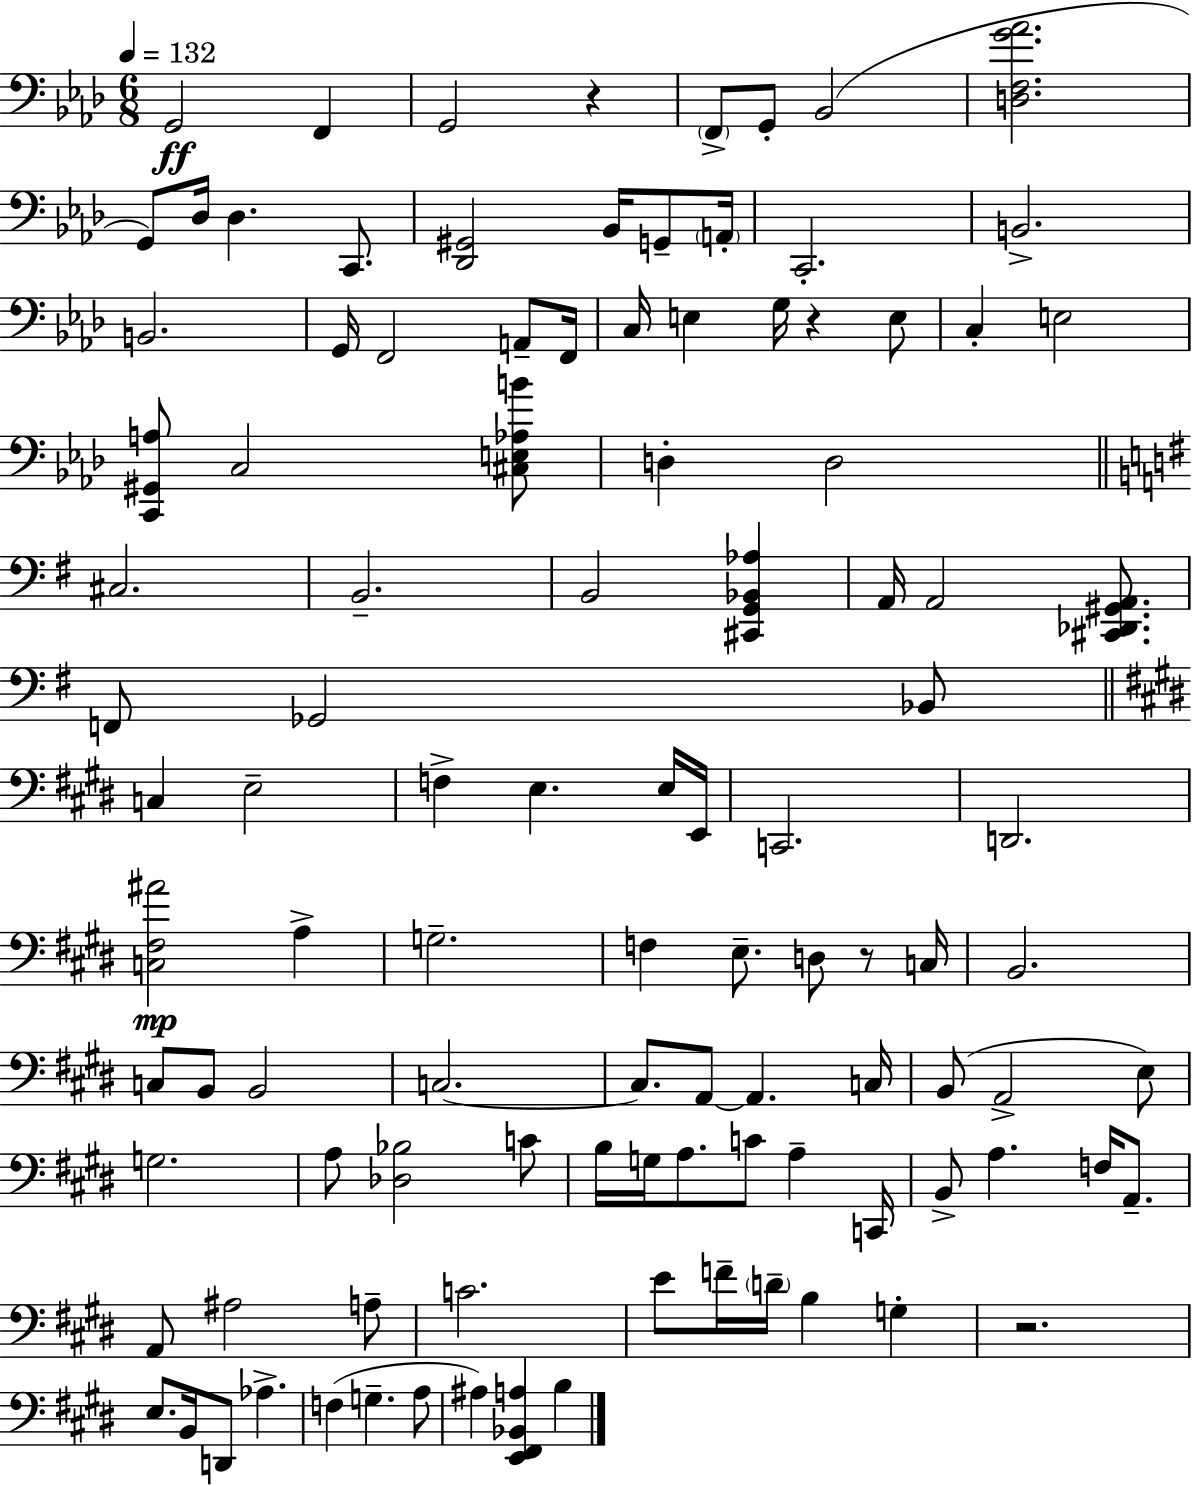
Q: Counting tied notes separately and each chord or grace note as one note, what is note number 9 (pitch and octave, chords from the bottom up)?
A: Db3